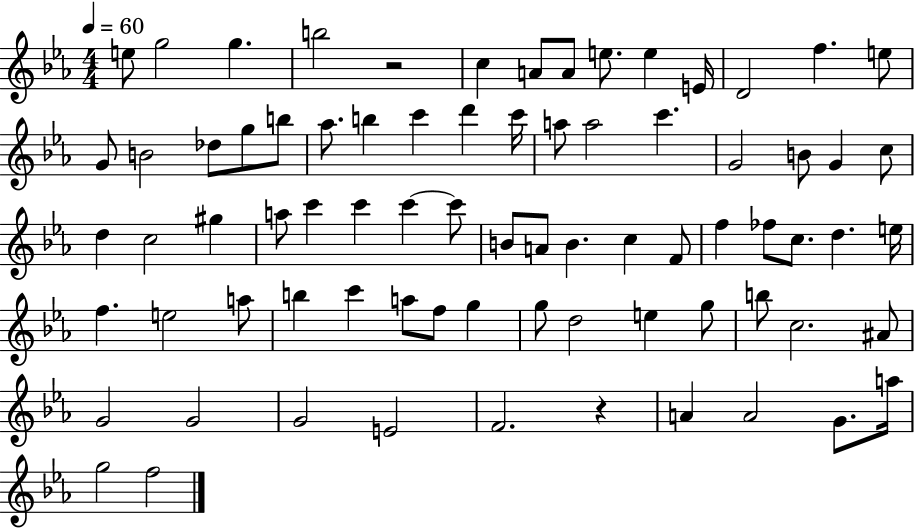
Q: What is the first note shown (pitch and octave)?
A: E5